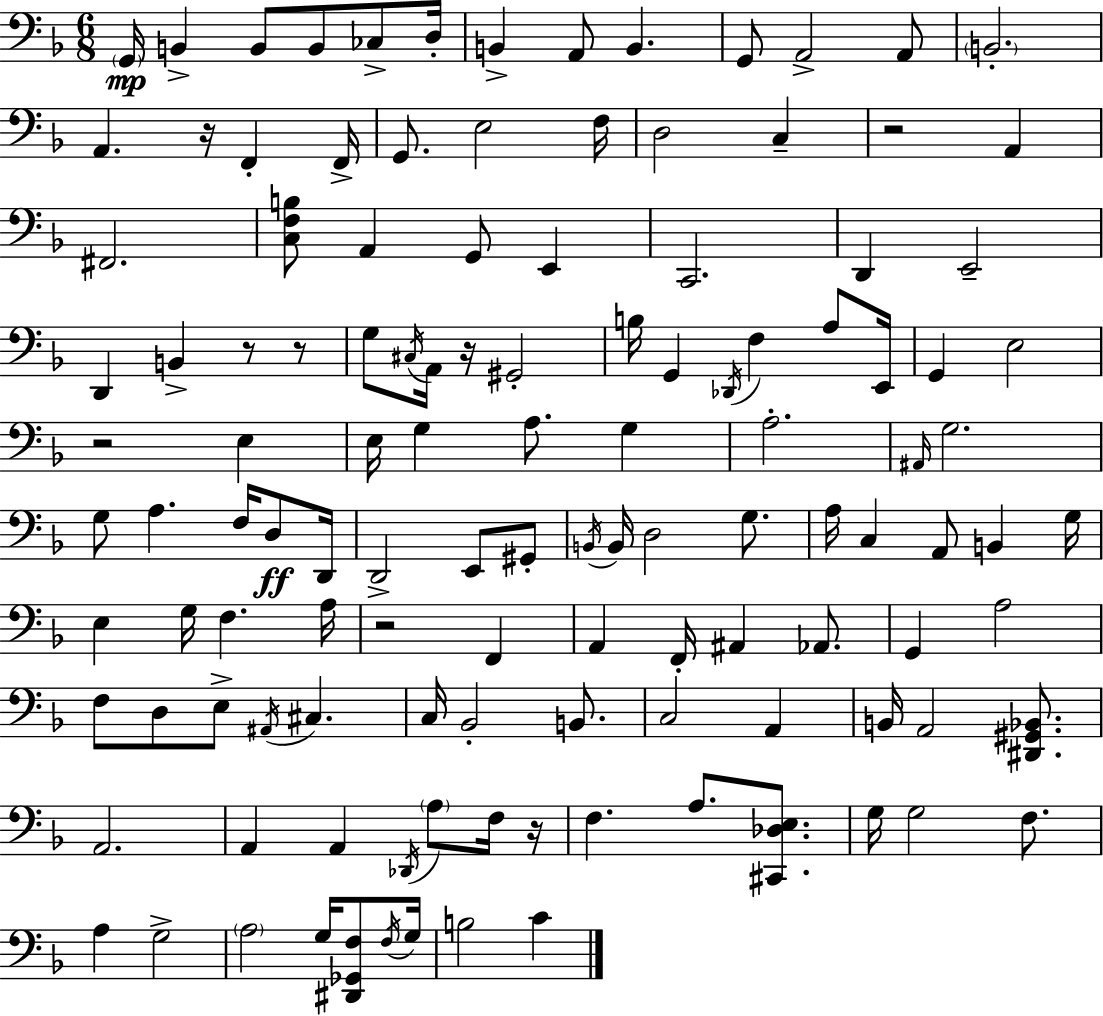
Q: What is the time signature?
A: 6/8